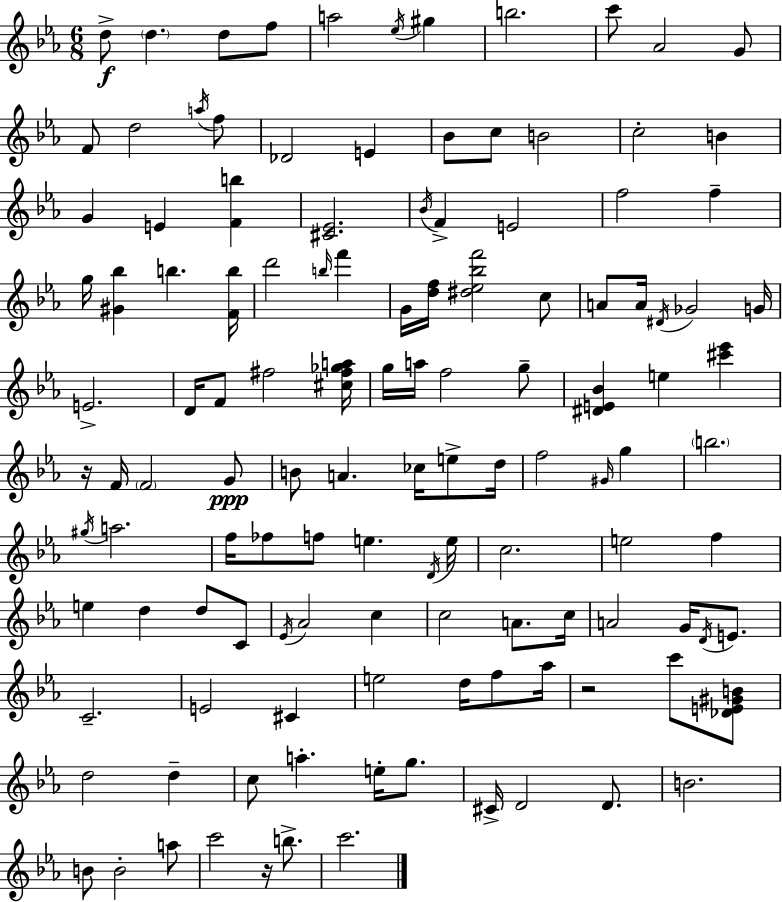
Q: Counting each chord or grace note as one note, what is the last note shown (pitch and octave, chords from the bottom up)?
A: C6